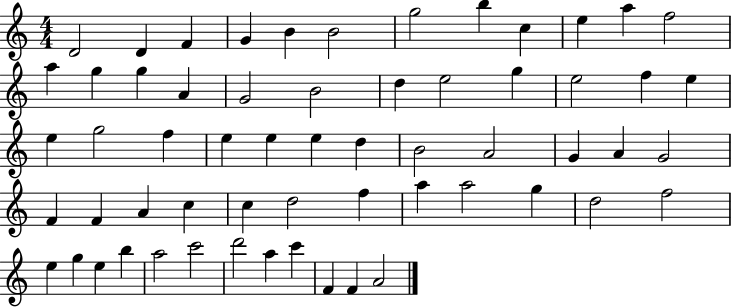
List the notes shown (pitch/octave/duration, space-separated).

D4/h D4/q F4/q G4/q B4/q B4/h G5/h B5/q C5/q E5/q A5/q F5/h A5/q G5/q G5/q A4/q G4/h B4/h D5/q E5/h G5/q E5/h F5/q E5/q E5/q G5/h F5/q E5/q E5/q E5/q D5/q B4/h A4/h G4/q A4/q G4/h F4/q F4/q A4/q C5/q C5/q D5/h F5/q A5/q A5/h G5/q D5/h F5/h E5/q G5/q E5/q B5/q A5/h C6/h D6/h A5/q C6/q F4/q F4/q A4/h